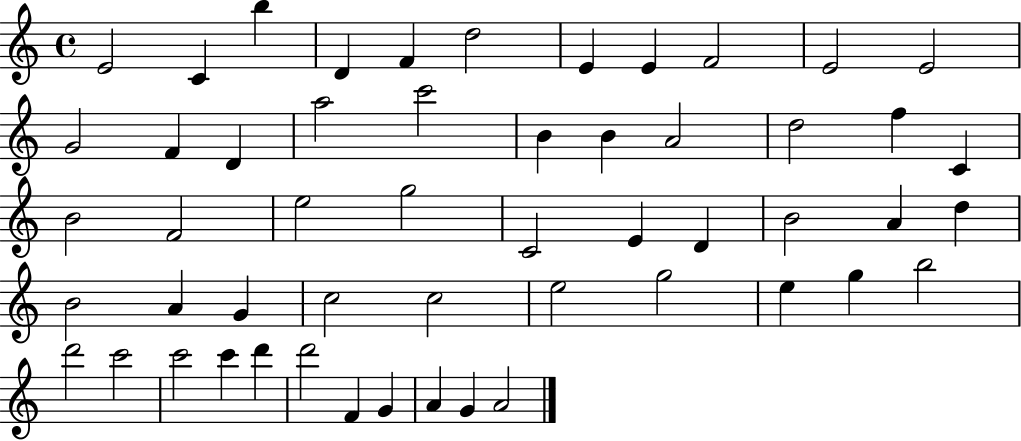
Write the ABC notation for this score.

X:1
T:
M:C
L:1/8
K:C
E4 C2 b2 | D2 F2 d4 | E2 E2 F4 | E4 E4 |
G4 F2 D2 | a4 c'4 | B2 B2 A4 | d4 f2 C2 |
B4 F4 | e4 g4 | C4 E2 D2 | B4 A2 d2 |
B4 A2 G2 | c4 c4 | e4 g4 | e2 g2 b4 |
d'4 c'4 | c'4 c'2 d'2 | d'4 F2 G2 | A2 G2 A4 |]